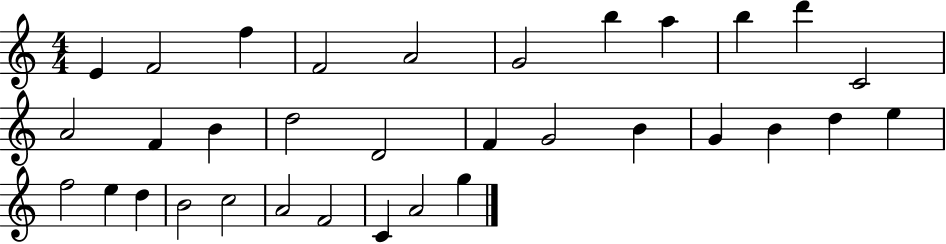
{
  \clef treble
  \numericTimeSignature
  \time 4/4
  \key c \major
  e'4 f'2 f''4 | f'2 a'2 | g'2 b''4 a''4 | b''4 d'''4 c'2 | \break a'2 f'4 b'4 | d''2 d'2 | f'4 g'2 b'4 | g'4 b'4 d''4 e''4 | \break f''2 e''4 d''4 | b'2 c''2 | a'2 f'2 | c'4 a'2 g''4 | \break \bar "|."
}